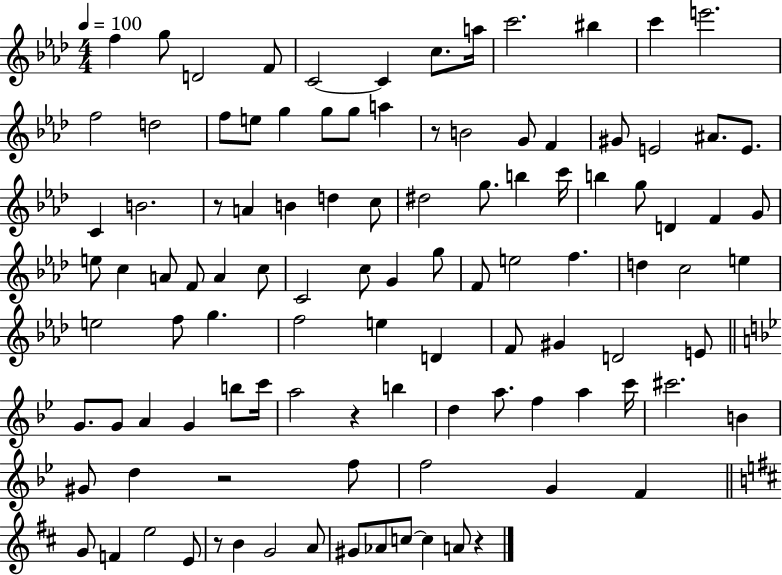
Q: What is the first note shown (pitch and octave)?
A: F5